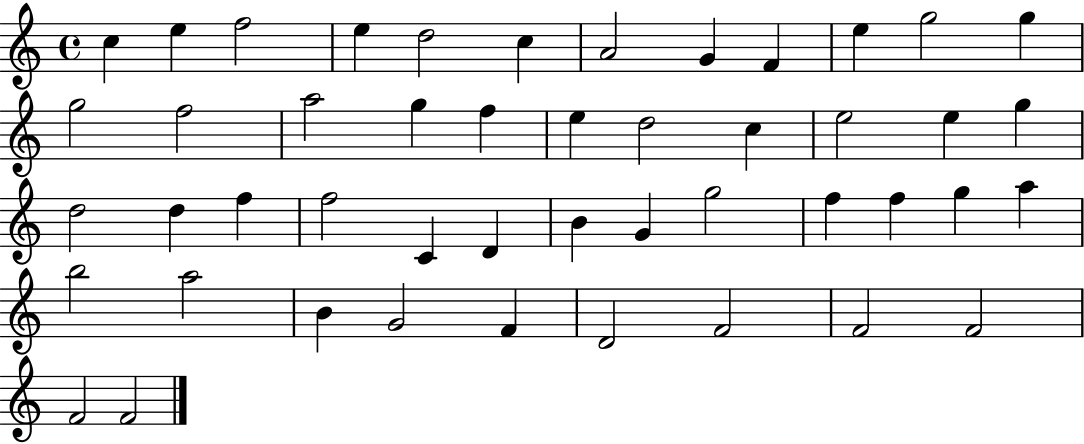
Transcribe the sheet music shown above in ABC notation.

X:1
T:
M:C
L:1/8
K:C
c2 e2 f4 | e2 d4 c2 | A4 G2 F2 | e2 g4 g2 |
g4 f4 | a4 g2 f2 | e2 d4 c2 | e4 e2 g2 |
d4 d2 f2 | f4 C2 D2 | B2 G2 g4 | f2 f2 g2 a2 |
b4 a4 | B2 G4 F2 | D4 F4 | F4 F4 |
F4 F4 |]